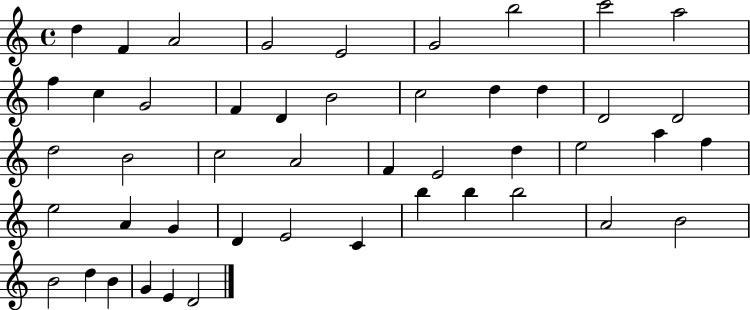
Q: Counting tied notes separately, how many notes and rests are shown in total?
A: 47